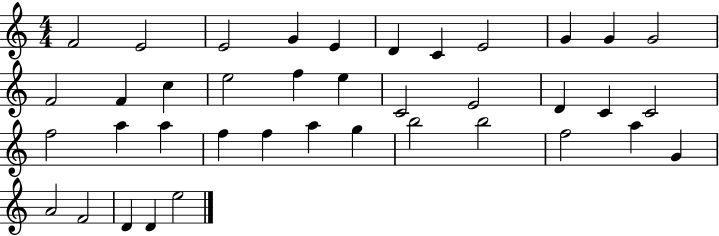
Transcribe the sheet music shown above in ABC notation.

X:1
T:
M:4/4
L:1/8
K:C
F4 E4 | E4 G2 E2 | D2 C2 E4 | G2 G2 G4 |
F4 F2 c2 | e4 f2 e2 | C4 E4 | D2 C2 C4 |
f4 a2 a2 | f2 f2 a2 g2 | b4 b4 | f4 a2 G2 |
A4 F4 | D2 D2 e4 |]